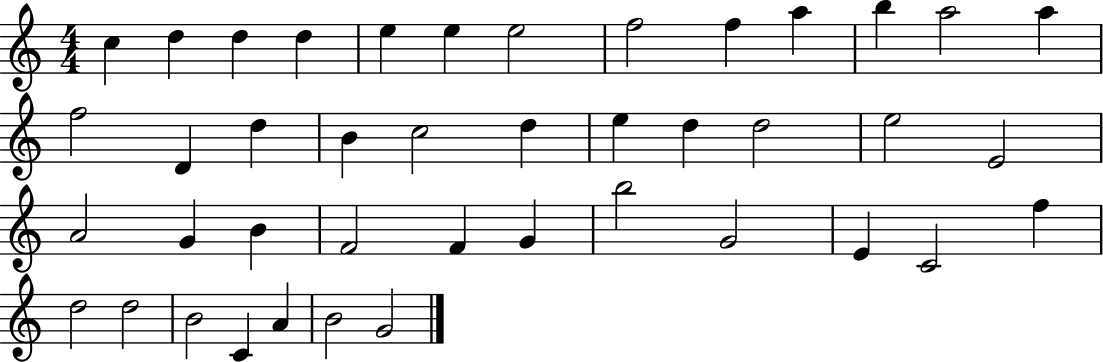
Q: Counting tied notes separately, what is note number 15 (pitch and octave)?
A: D4